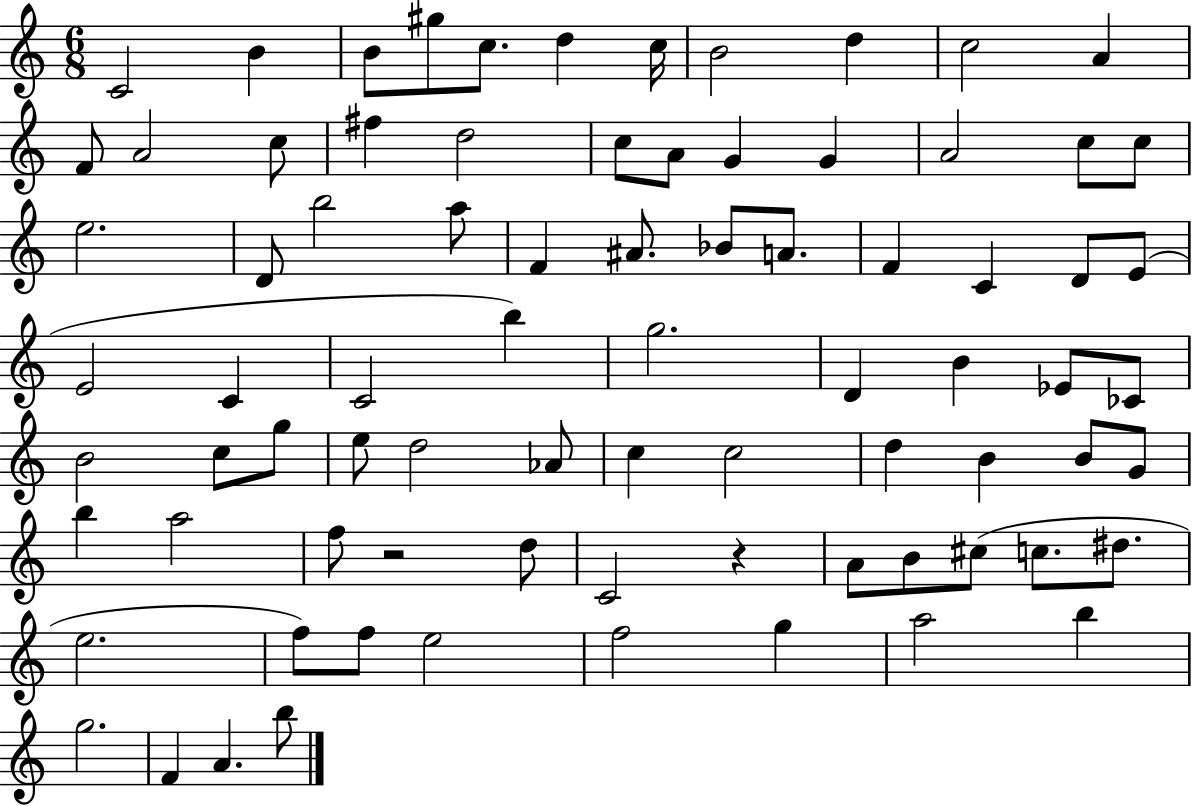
X:1
T:
M:6/8
L:1/8
K:C
C4 B2 | B ^g c3/2 d2 c/2 | B4 d2 | c4 A2 |
F A4 c | ^f2 d4 | c A G2 G2 | A4 c c |
e6 | D b4 a | F2 ^A3/2 _B =A3/2 | F2 C2 D (E |
E4 C2 | C4 b2) | g6 | D2 B2 _E _C |
B4 c g | e d4 _A | c2 c4 | d2 B2 B G |
b2 a4 | f z4 d | C4 z2 | A B (^c =c3/2 ^d3/2 |
e6 | f) f e4 | f4 g2 | a4 b2 |
g6 | F2 A3 b |]